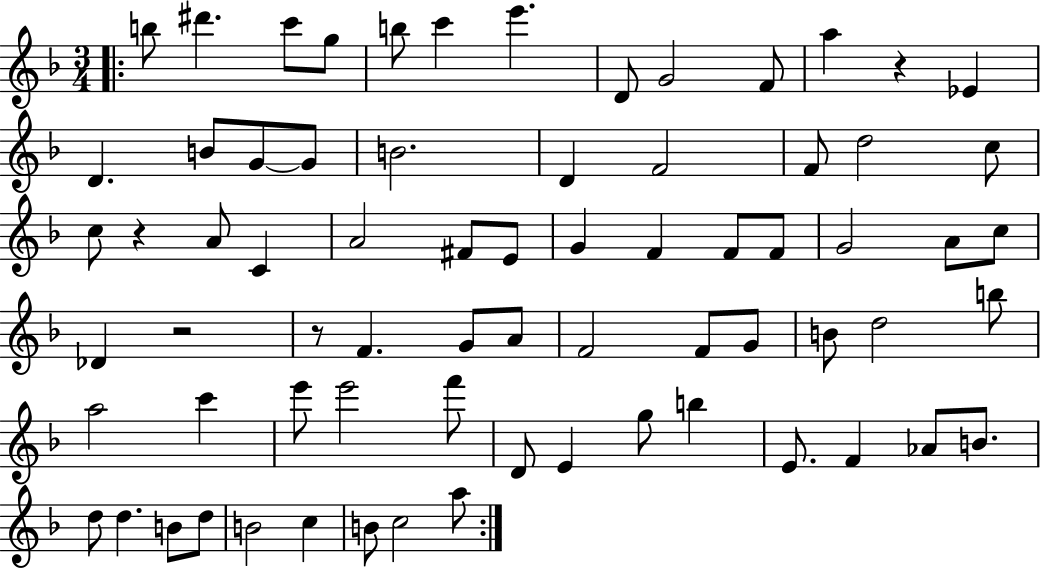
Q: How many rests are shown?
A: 4